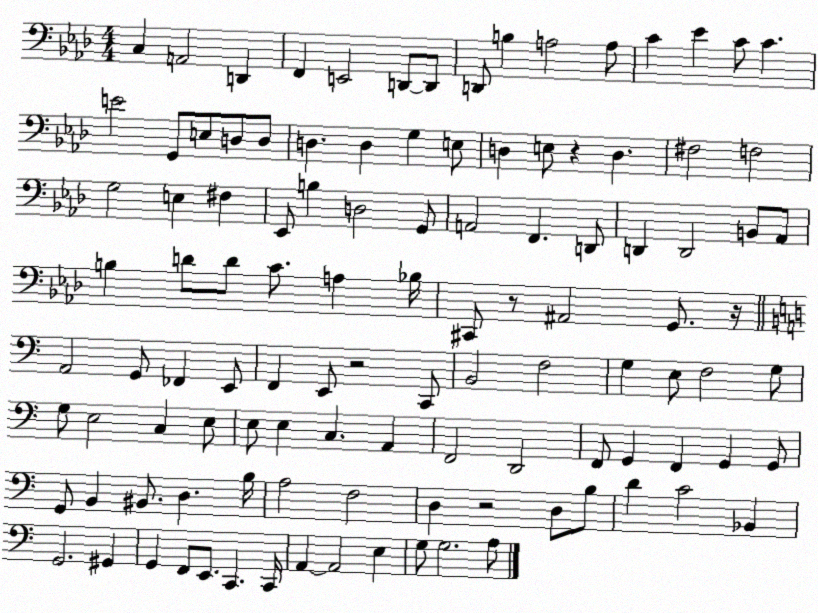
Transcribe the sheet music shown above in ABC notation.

X:1
T:
M:4/4
L:1/8
K:Ab clef=bass
C,2 =A,,4 =D,,2 | F,,2 =E,,4 =D,,- =D,, | =D,, =B,2 =A,4 =A, | C2 E2 C C3 |
=E4 G,, =E, =D, =D, | =D,3 =D,2 G,2 =E, | =D,2 =E, z2 =D,3 | ^F,4 =F,4 |
G,4 =E,2 ^F,2 | E,, =B,2 =D,4 G,, | =A,,4 F,,3 =D,, | =D,,2 =D,,4 =B,, A,, |
=B,2 =D =D C3/2 =A,2 _B,/2 | ^C,, z ^A,,4 G,,3/2 z/2 ||
K:C clef=bass
A,,4 G,, _F,,2 E,, | F,,2 E,, z4 C,, | B,,4 F,4 | G,2 E, F,4 G, |
G, E,4 C,2 E, | E, E,2 C,3 A,,2 | F,,4 D,,4 | F,, G,,2 F,,2 G,,2 G,, |
G,, B,,2 ^B,,3/2 D,3 =B,/2 | A,4 F,4 | D,2 z4 D, B, | D2 C4 _B,,2 |
G,,6 ^G,,2 | G,,2 F,, E,,3/2 C,,3 C,,/2 | A,,2- A,,4 E,2 | G, G,6 A, |]